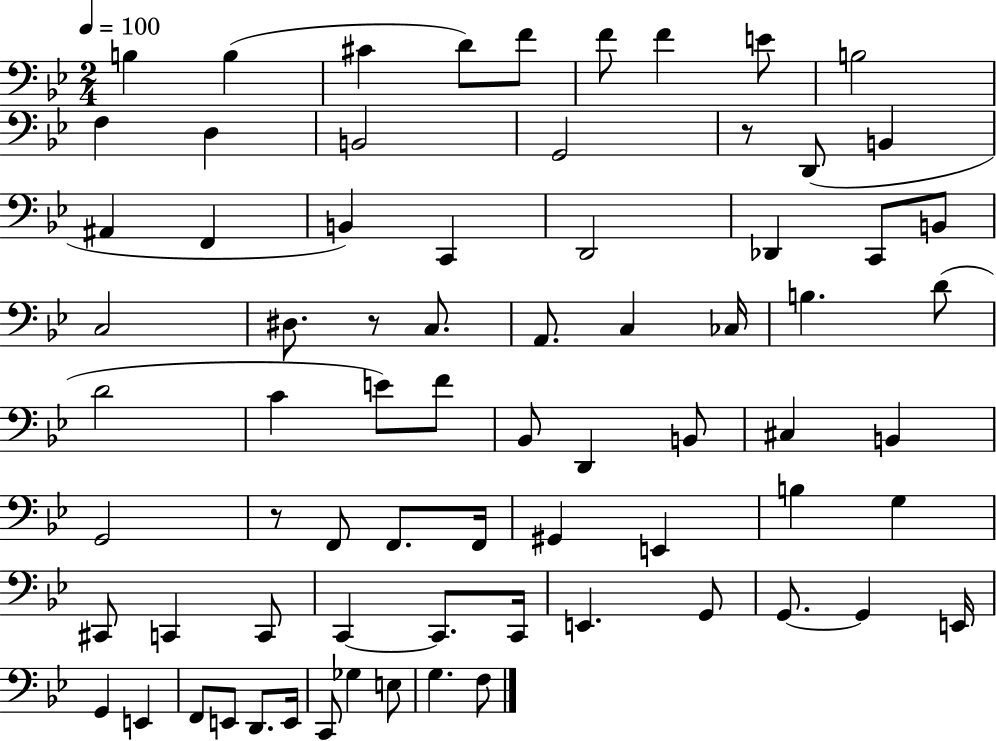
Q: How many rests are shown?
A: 3